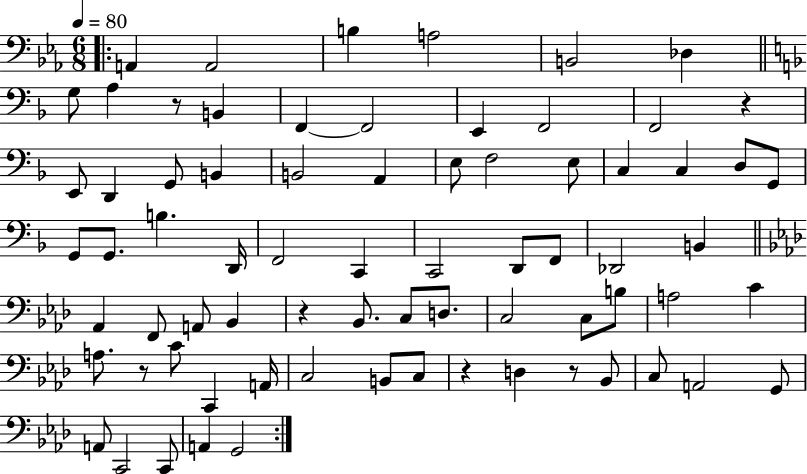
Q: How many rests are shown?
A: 6